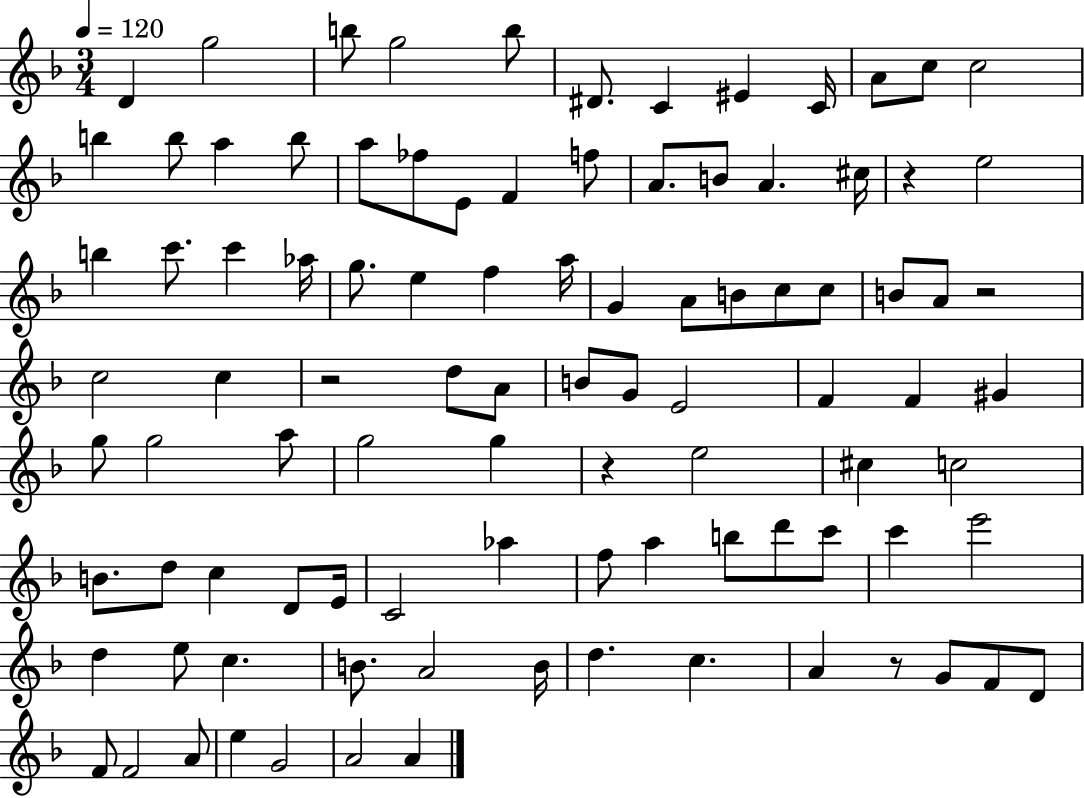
{
  \clef treble
  \numericTimeSignature
  \time 3/4
  \key f \major
  \tempo 4 = 120
  d'4 g''2 | b''8 g''2 b''8 | dis'8. c'4 eis'4 c'16 | a'8 c''8 c''2 | \break b''4 b''8 a''4 b''8 | a''8 fes''8 e'8 f'4 f''8 | a'8. b'8 a'4. cis''16 | r4 e''2 | \break b''4 c'''8. c'''4 aes''16 | g''8. e''4 f''4 a''16 | g'4 a'8 b'8 c''8 c''8 | b'8 a'8 r2 | \break c''2 c''4 | r2 d''8 a'8 | b'8 g'8 e'2 | f'4 f'4 gis'4 | \break g''8 g''2 a''8 | g''2 g''4 | r4 e''2 | cis''4 c''2 | \break b'8. d''8 c''4 d'8 e'16 | c'2 aes''4 | f''8 a''4 b''8 d'''8 c'''8 | c'''4 e'''2 | \break d''4 e''8 c''4. | b'8. a'2 b'16 | d''4. c''4. | a'4 r8 g'8 f'8 d'8 | \break f'8 f'2 a'8 | e''4 g'2 | a'2 a'4 | \bar "|."
}